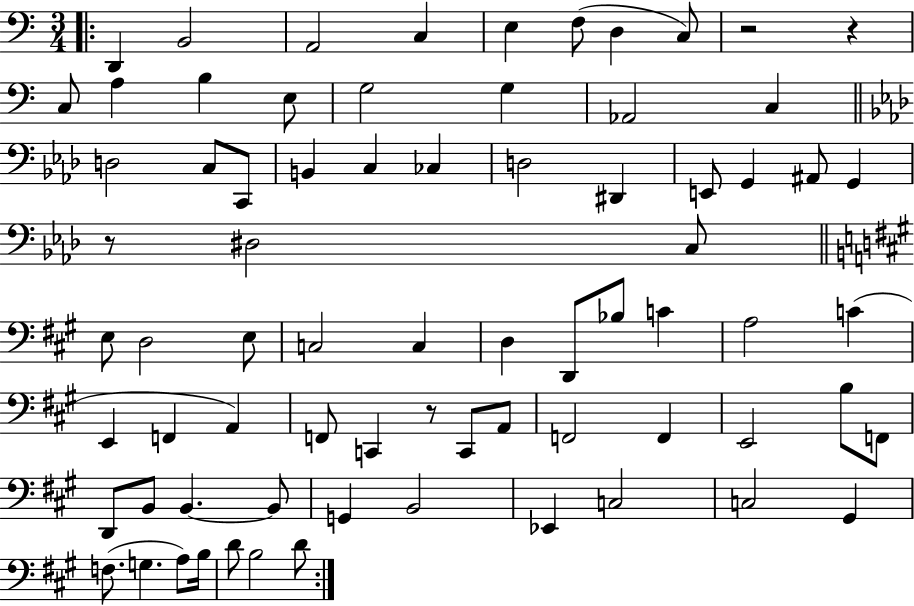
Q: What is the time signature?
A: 3/4